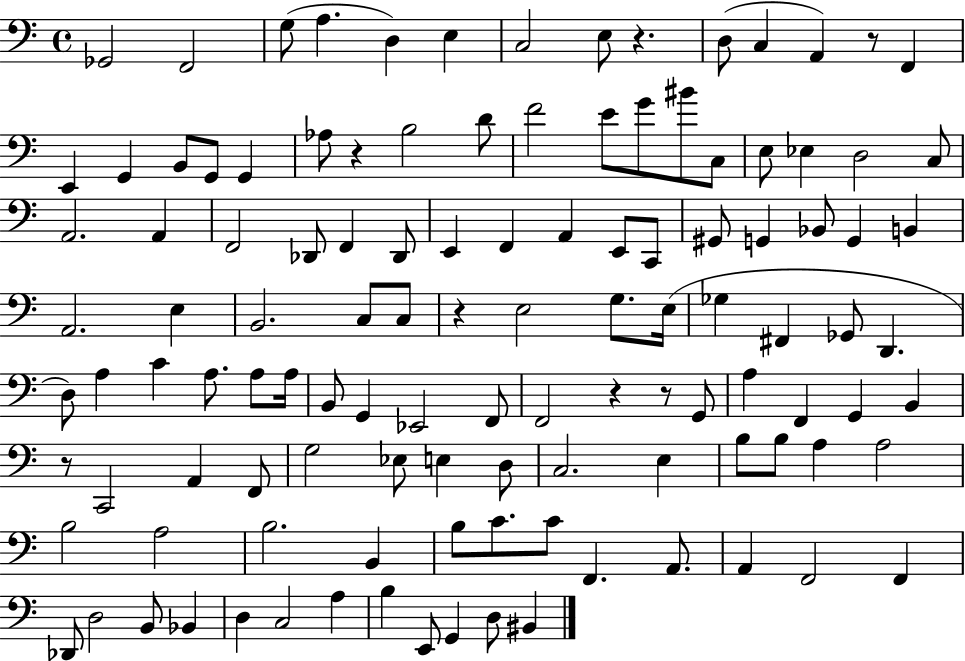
X:1
T:
M:C
L:1/8
K:C clef=bass
_G,,4 F,,4 | (G, A,3 D,2) E,2 | C,4 E, z3 | (D, C,2 A,,2) z F,,2 |
E,,2 G,,2 B,, G,, G,,2 | _A, z2 B,4 D | F4 E G ^B C, | E, _E,2 D,4 C, |
A,,6 A,,2 | F,,4 _D,, F,,2 _D,, | E,,2 F,,2 A,,2 E,, C,, | ^G,, =G,,2 _B,, =G,,2 =B,,2 |
A,,6 E,2 | B,,6 C, C, | z2 E,4 G,3/2 (E,/2 | _G,2 ^F,,2 _G,, D,,3 |
D,) A,2 C2 A,3/2 A, A,/2 | B,, G,,2 _E,,4 F,, | F,,4 z2 z G,, | A,2 F,,2 G,,2 B,,2 |
z C,,4 A,,2 F,, | G,4 _E, =E,2 D, | C,6 E,2 | B, B, A,2 A,4 |
B,4 A,4 | B,6 B,,2 | B, C3/2 C F,,3 A,,3/2 | A,,2 F,,4 F,,2 |
_D,, =D,4 B,, _B,,2 | D,2 C,4 A,2 | B,2 E,, G,,2 D, ^B,,2 |]